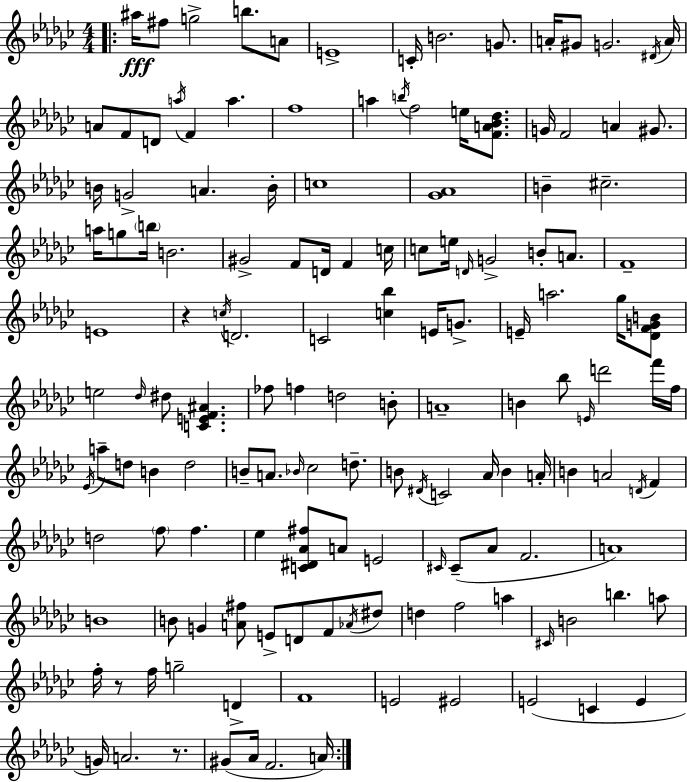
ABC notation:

X:1
T:
M:4/4
L:1/8
K:Ebm
|: !fff!^a/2 ^f !accent!=g4 =b3/2 =A | !accent!=E8 | .=C/2 =B6 =G3/2 | .=A/2 ^G =G6 {/^D/2} =A/2 |
=A F =D {/=a/2} F2 =a3 | f8 | =a2 {/=b/2} f4 =e/2 [F=A_Bd]3/2 | =G/2 F4 =A2 ^G3/2 |
=B/2 !accent!=G4 =A3 .=B/2 | =c8 | [GA]8 | !tenuto!=B2 !tenuto!^c6 |
=a/2 =g =b/2 =B6 | !accent!^G4 F =D/2 F2 =c/2 | =c =e/2 {=D/2} !accent!=G4 .=B =A3/2 | !tenuto!F8 |
=E8 | z2 {/=c/2} =D6 | =C4 [=cb]2 =E/2 !accent!=G3/2 | !tenuto!=E/2 =a6 g/2 [DF=G=B] |
=e4 {d/2} ^d [=C=EF^A]3 | _f =f2 =d4 .=B | !tenuto!=A8 | =B2 _b {=E/2} =d'4 f'/2 f/2 |
{/E/2} !tenuto!=a =d =B2 =d4 | !tenuto!=B =A3/2 {_B/2} c4 !tenuto!=d3/2 | =B {/^D/2} =C4 A/2 =B2 .=A/2 | =B2 =A4 {/=D/2} F2 |
=d4 f f3 | e2 [=C^DA^f] =A =E4 | {^C/2} (!tenuto!^C A F6 | =A8) |
=B8 | =B =G2 [=A^f] !accent!=E =D =F {/_A/2} ^d | =d2 f4 =a2 | {^C/2} =B4 =b3 =a |
.f/2 z f/2 !tenuto!=g4 !accent!=D2 | F8 | =E4 ^E4 | (=E4 =C2 =E2 |
=G/2) =A6 z3/2 | (^G A/2 F6 =A/2) :|